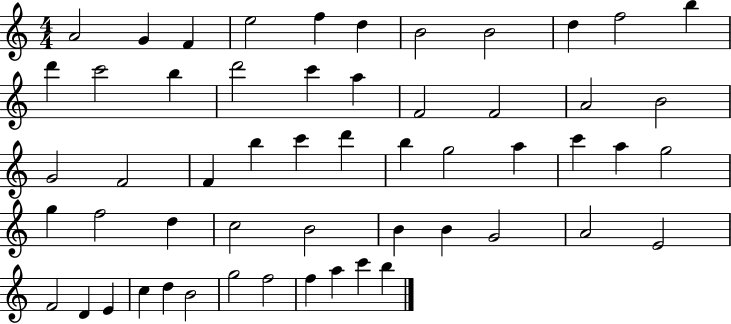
A4/h G4/q F4/q E5/h F5/q D5/q B4/h B4/h D5/q F5/h B5/q D6/q C6/h B5/q D6/h C6/q A5/q F4/h F4/h A4/h B4/h G4/h F4/h F4/q B5/q C6/q D6/q B5/q G5/h A5/q C6/q A5/q G5/h G5/q F5/h D5/q C5/h B4/h B4/q B4/q G4/h A4/h E4/h F4/h D4/q E4/q C5/q D5/q B4/h G5/h F5/h F5/q A5/q C6/q B5/q